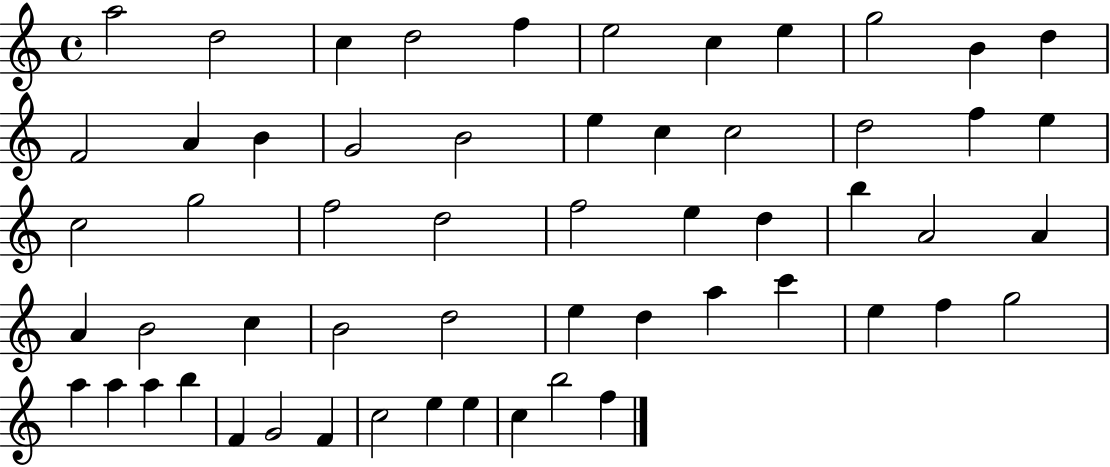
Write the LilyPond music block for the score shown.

{
  \clef treble
  \time 4/4
  \defaultTimeSignature
  \key c \major
  a''2 d''2 | c''4 d''2 f''4 | e''2 c''4 e''4 | g''2 b'4 d''4 | \break f'2 a'4 b'4 | g'2 b'2 | e''4 c''4 c''2 | d''2 f''4 e''4 | \break c''2 g''2 | f''2 d''2 | f''2 e''4 d''4 | b''4 a'2 a'4 | \break a'4 b'2 c''4 | b'2 d''2 | e''4 d''4 a''4 c'''4 | e''4 f''4 g''2 | \break a''4 a''4 a''4 b''4 | f'4 g'2 f'4 | c''2 e''4 e''4 | c''4 b''2 f''4 | \break \bar "|."
}